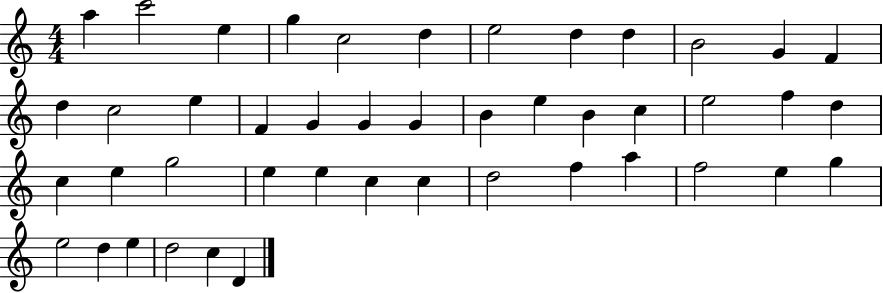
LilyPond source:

{
  \clef treble
  \numericTimeSignature
  \time 4/4
  \key c \major
  a''4 c'''2 e''4 | g''4 c''2 d''4 | e''2 d''4 d''4 | b'2 g'4 f'4 | \break d''4 c''2 e''4 | f'4 g'4 g'4 g'4 | b'4 e''4 b'4 c''4 | e''2 f''4 d''4 | \break c''4 e''4 g''2 | e''4 e''4 c''4 c''4 | d''2 f''4 a''4 | f''2 e''4 g''4 | \break e''2 d''4 e''4 | d''2 c''4 d'4 | \bar "|."
}